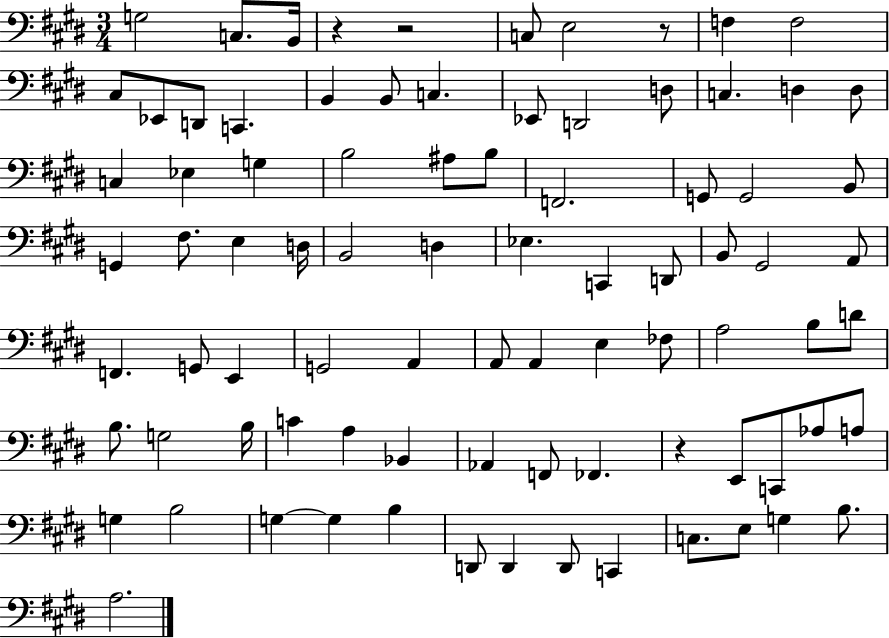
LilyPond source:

{
  \clef bass
  \numericTimeSignature
  \time 3/4
  \key e \major
  g2 c8. b,16 | r4 r2 | c8 e2 r8 | f4 f2 | \break cis8 ees,8 d,8 c,4. | b,4 b,8 c4. | ees,8 d,2 d8 | c4. d4 d8 | \break c4 ees4 g4 | b2 ais8 b8 | f,2. | g,8 g,2 b,8 | \break g,4 fis8. e4 d16 | b,2 d4 | ees4. c,4 d,8 | b,8 gis,2 a,8 | \break f,4. g,8 e,4 | g,2 a,4 | a,8 a,4 e4 fes8 | a2 b8 d'8 | \break b8. g2 b16 | c'4 a4 bes,4 | aes,4 f,8 fes,4. | r4 e,8 c,8 aes8 a8 | \break g4 b2 | g4~ g4 b4 | d,8 d,4 d,8 c,4 | c8. e8 g4 b8. | \break a2. | \bar "|."
}